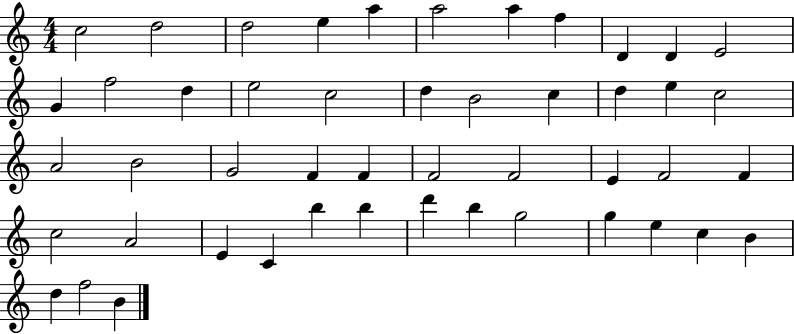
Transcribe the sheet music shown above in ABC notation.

X:1
T:
M:4/4
L:1/8
K:C
c4 d4 | d4 e2 a2 | a4 a2 f2 | D2 D2 E4 |
G2 f4 d2 | e4 c4 | d2 B4 c2 | d2 e2 c4 |
A4 B4 | G4 F2 F2 | F4 F4 | E2 F4 F2 |
c4 A4 | E2 C2 b2 b2 | d'2 b2 g4 | g2 e2 c2 B2 |
d2 f4 B2 |]